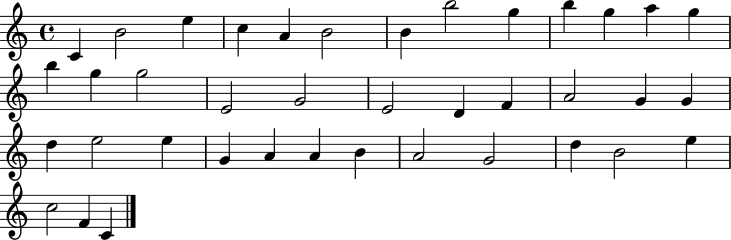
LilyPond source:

{
  \clef treble
  \time 4/4
  \defaultTimeSignature
  \key c \major
  c'4 b'2 e''4 | c''4 a'4 b'2 | b'4 b''2 g''4 | b''4 g''4 a''4 g''4 | \break b''4 g''4 g''2 | e'2 g'2 | e'2 d'4 f'4 | a'2 g'4 g'4 | \break d''4 e''2 e''4 | g'4 a'4 a'4 b'4 | a'2 g'2 | d''4 b'2 e''4 | \break c''2 f'4 c'4 | \bar "|."
}